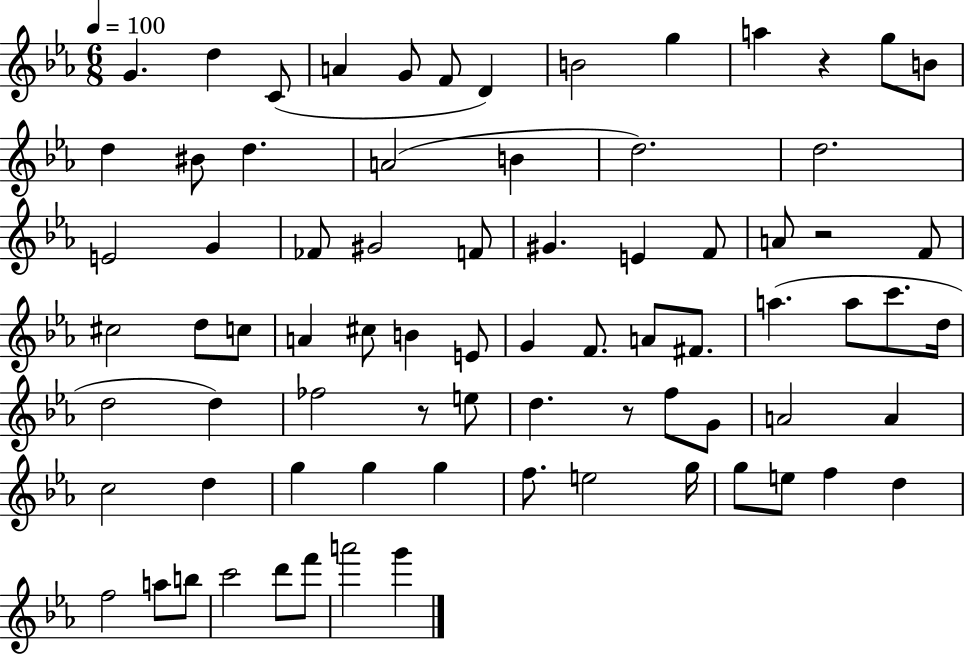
X:1
T:
M:6/8
L:1/8
Q:1/4=100
K:Eb
G3 d2 (C | =A2 G F D2) | =B4 g2 | =a2 z2 g =B |
d2 ^B d3 | (=A4 =B2 | d6) | d6 |
=E4 G2 | _F ^G4 =F | ^G3 =E2 F | =A z4 F |
^c4 d =c | =A2 ^c =B2 =E | G2 F3/2 =A ^F3/2 | (=a3 =a c'3/2 d/2 |
d4 d2) | _f4 z =e | d3 z f G | =A4 =A2 |
c4 d2 | g2 g2 g2 | f3/2 =e4 g/2 | g =e f2 d2 |
f4 =a =b | c'4 d' f' | =a'4 g'2 |]